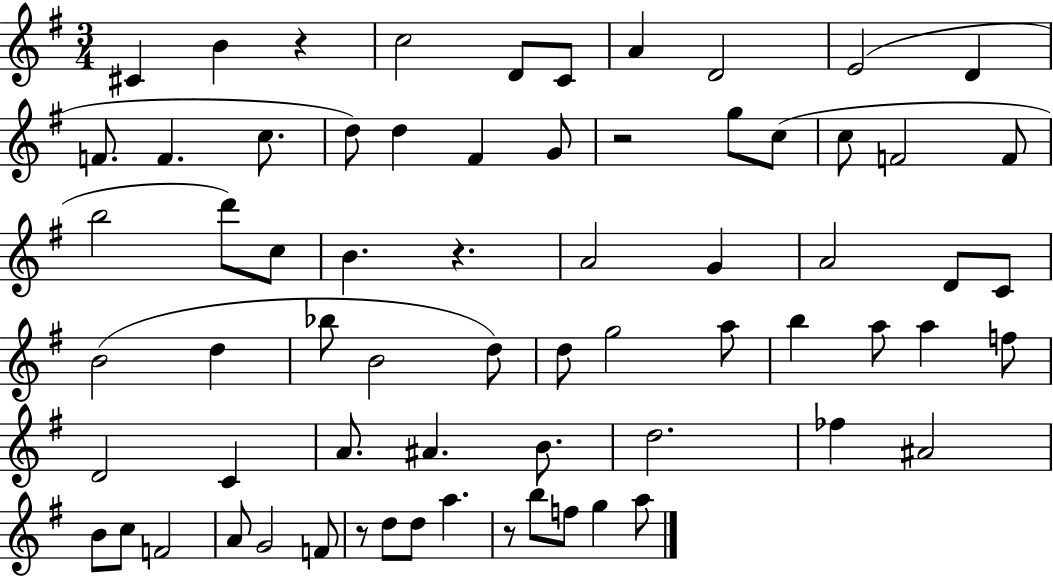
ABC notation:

X:1
T:
M:3/4
L:1/8
K:G
^C2 B2 z2 | c4 D C | A2 D4 | (E4 D2 |
=F3/2 =F3 c3/2 | d) d2 F2 G | z4 g (c | c =F4 =F |
b4 d') c | B3 z3 | A4 G2 | A4 D C |
(B4 d2 | _b =B4 d) | d g4 a | b2 a a2 =f |
D4 C2 | A3/2 ^A3 B3/2 | d6 | _f2 ^A4 |
B c =F4 | A G4 =F | z d d a3 | z b =f g2 a |]